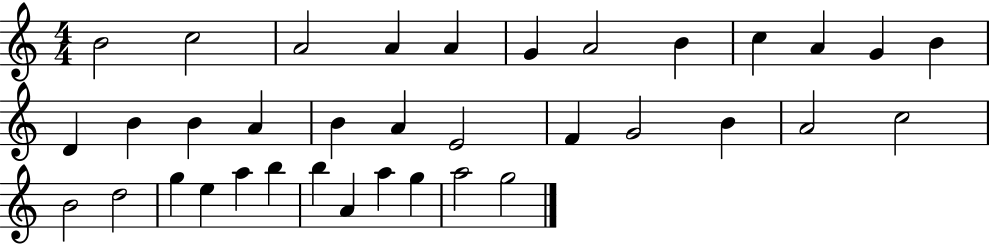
{
  \clef treble
  \numericTimeSignature
  \time 4/4
  \key c \major
  b'2 c''2 | a'2 a'4 a'4 | g'4 a'2 b'4 | c''4 a'4 g'4 b'4 | \break d'4 b'4 b'4 a'4 | b'4 a'4 e'2 | f'4 g'2 b'4 | a'2 c''2 | \break b'2 d''2 | g''4 e''4 a''4 b''4 | b''4 a'4 a''4 g''4 | a''2 g''2 | \break \bar "|."
}